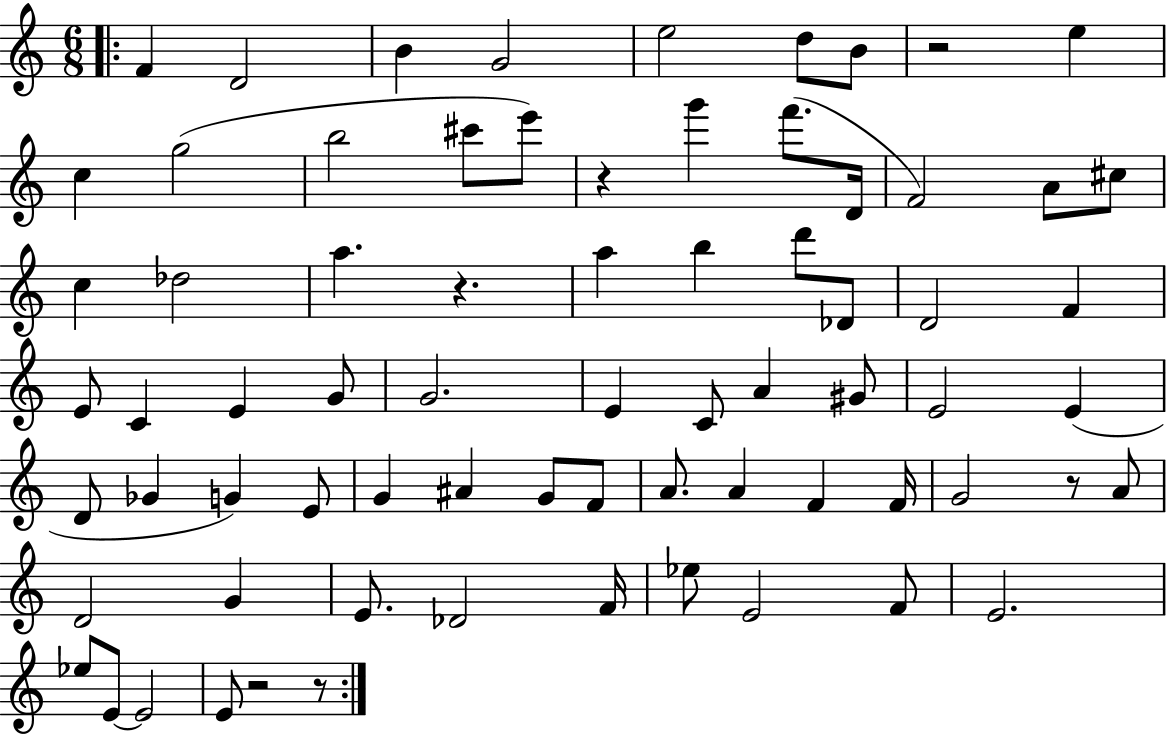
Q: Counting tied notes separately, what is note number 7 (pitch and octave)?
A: B4